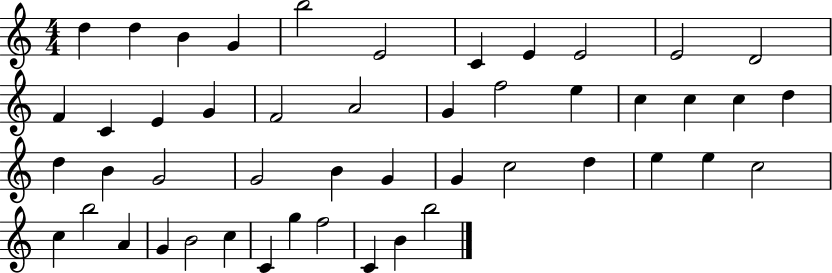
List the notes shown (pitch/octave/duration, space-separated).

D5/q D5/q B4/q G4/q B5/h E4/h C4/q E4/q E4/h E4/h D4/h F4/q C4/q E4/q G4/q F4/h A4/h G4/q F5/h E5/q C5/q C5/q C5/q D5/q D5/q B4/q G4/h G4/h B4/q G4/q G4/q C5/h D5/q E5/q E5/q C5/h C5/q B5/h A4/q G4/q B4/h C5/q C4/q G5/q F5/h C4/q B4/q B5/h